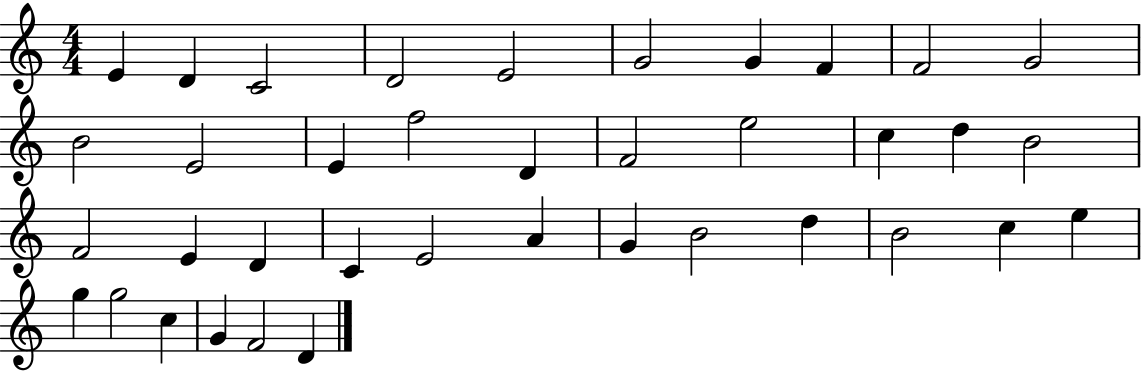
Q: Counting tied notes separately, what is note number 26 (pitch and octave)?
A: A4